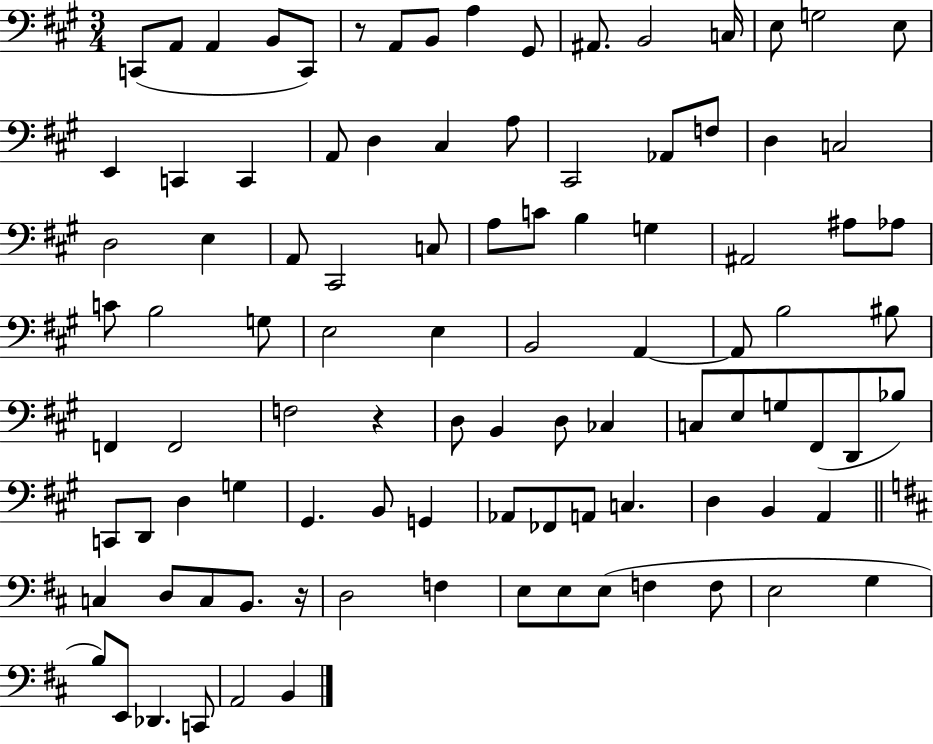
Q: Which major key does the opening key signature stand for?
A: A major